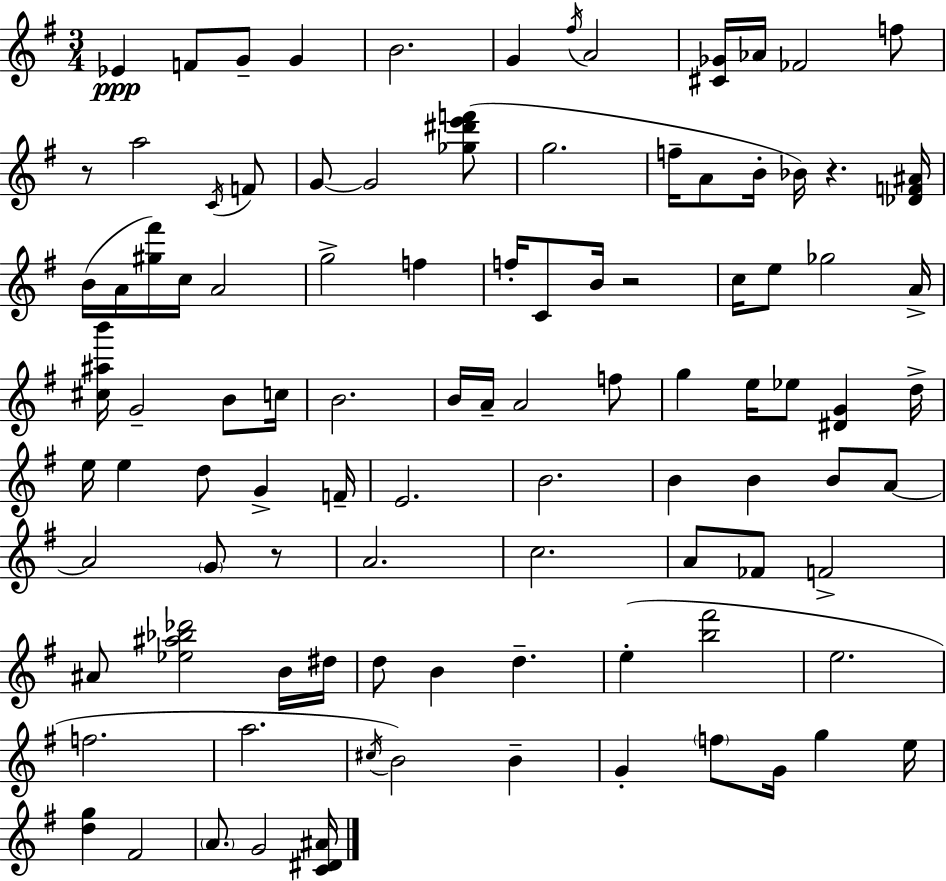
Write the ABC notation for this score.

X:1
T:
M:3/4
L:1/8
K:Em
!ppp!_E2 =F !tenuto!G G2 | B6 | G2 {/f/2} A4 | [^C_G]/2 _A/2 _F4 =f |
z a4 {/C/2} =F | G- G4 ([_g^d'e'=f'] | g6 | !tenuto!=f/2 A .B/2 _B/2) z3 [_D=F^A]/2 |
(B/2 A/2 [^gf']/2) c/2 A4 | !accent!g4 =f2 | .=f/2 C B/2 z4 | c/2 e _g4 !accent!A/2 |
[^c^ab']/2 !tenuto!G4 B =c/2 | B6 | B/2 !tenuto!A/2 A4 =f | g2 e/2 _e [^DG]2 !accent!=d/2 |
e/2 e2 d !accent!G2 !tenuto!=F/2 | E6 | B6 | B2 B2 B A- |
A4 G z | A6 | c6 | A _F !accent!=F4 |
^A [_e^a_b_d']4 =B/2 ^d/2 | d B2 !tenuto!d3 | (.e2 [bf']4 | e6 |
=f6 | a6 | {/^c/2} B4) !tenuto!B2 | .G2 =f G/2 g2 e/2 |
[dg]2 F4 | A3/2 G4 [C^D^A]/2 |]